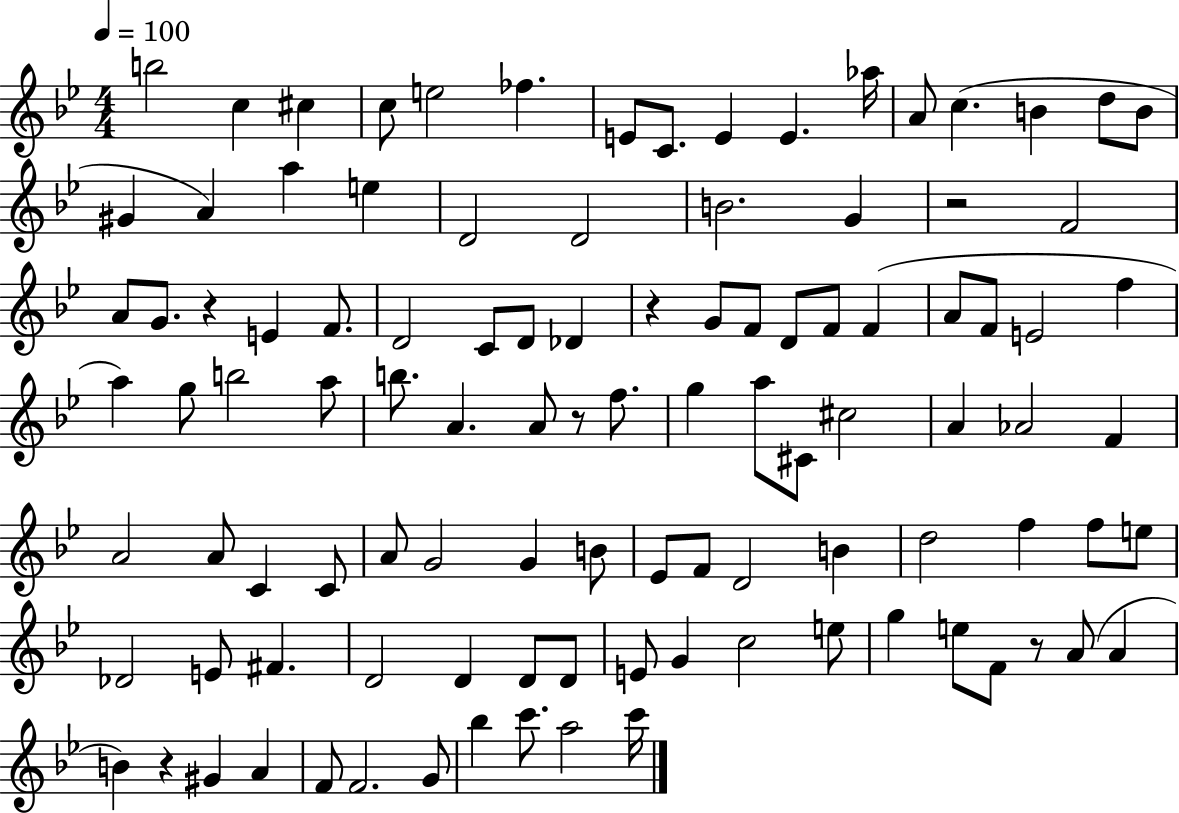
{
  \clef treble
  \numericTimeSignature
  \time 4/4
  \key bes \major
  \tempo 4 = 100
  b''2 c''4 cis''4 | c''8 e''2 fes''4. | e'8 c'8. e'4 e'4. aes''16 | a'8 c''4.( b'4 d''8 b'8 | \break gis'4 a'4) a''4 e''4 | d'2 d'2 | b'2. g'4 | r2 f'2 | \break a'8 g'8. r4 e'4 f'8. | d'2 c'8 d'8 des'4 | r4 g'8 f'8 d'8 f'8 f'4( | a'8 f'8 e'2 f''4 | \break a''4) g''8 b''2 a''8 | b''8. a'4. a'8 r8 f''8. | g''4 a''8 cis'8 cis''2 | a'4 aes'2 f'4 | \break a'2 a'8 c'4 c'8 | a'8 g'2 g'4 b'8 | ees'8 f'8 d'2 b'4 | d''2 f''4 f''8 e''8 | \break des'2 e'8 fis'4. | d'2 d'4 d'8 d'8 | e'8 g'4 c''2 e''8 | g''4 e''8 f'8 r8 a'8( a'4 | \break b'4) r4 gis'4 a'4 | f'8 f'2. g'8 | bes''4 c'''8. a''2 c'''16 | \bar "|."
}